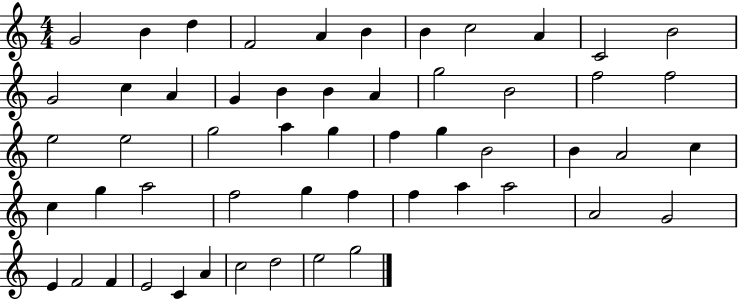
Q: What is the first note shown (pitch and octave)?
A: G4